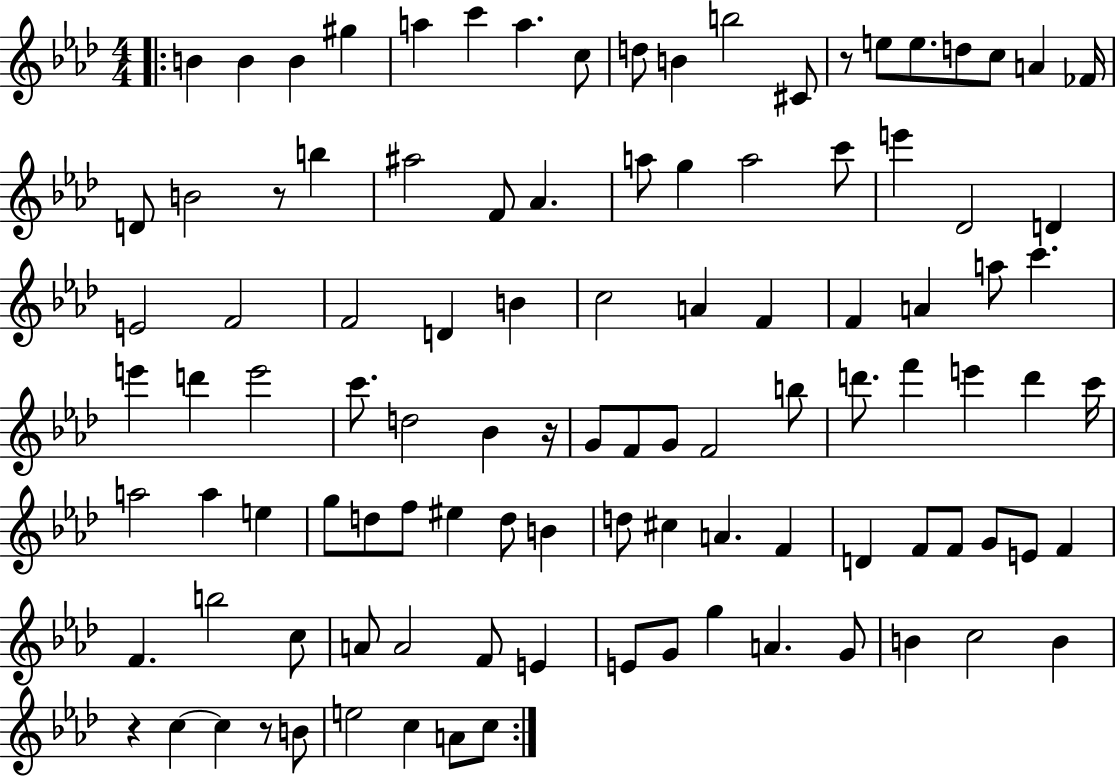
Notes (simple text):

B4/q B4/q B4/q G#5/q A5/q C6/q A5/q. C5/e D5/e B4/q B5/h C#4/e R/e E5/e E5/e. D5/e C5/e A4/q Fb4/s D4/e B4/h R/e B5/q A#5/h F4/e Ab4/q. A5/e G5/q A5/h C6/e E6/q Db4/h D4/q E4/h F4/h F4/h D4/q B4/q C5/h A4/q F4/q F4/q A4/q A5/e C6/q. E6/q D6/q E6/h C6/e. D5/h Bb4/q R/s G4/e F4/e G4/e F4/h B5/e D6/e. F6/q E6/q D6/q C6/s A5/h A5/q E5/q G5/e D5/e F5/e E#5/q D5/e B4/q D5/e C#5/q A4/q. F4/q D4/q F4/e F4/e G4/e E4/e F4/q F4/q. B5/h C5/e A4/e A4/h F4/e E4/q E4/e G4/e G5/q A4/q. G4/e B4/q C5/h B4/q R/q C5/q C5/q R/e B4/e E5/h C5/q A4/e C5/e